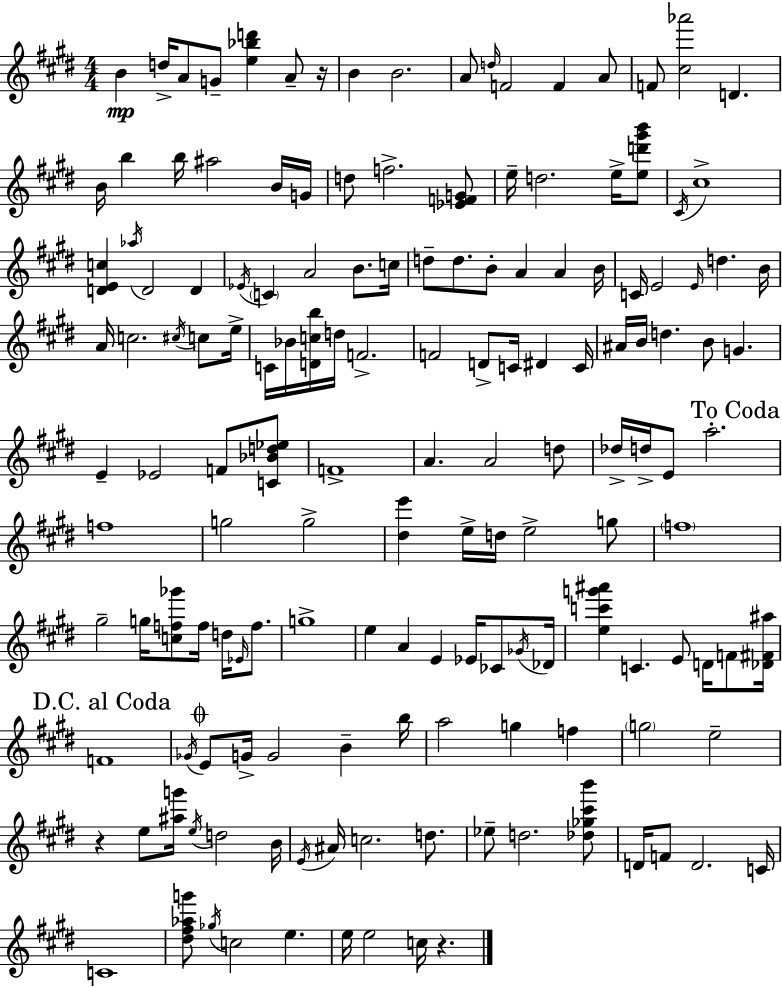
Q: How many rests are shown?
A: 3